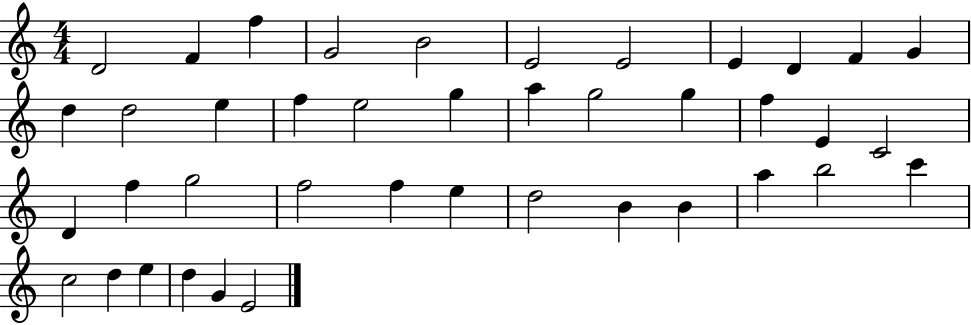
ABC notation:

X:1
T:
M:4/4
L:1/8
K:C
D4 F2 f2 | G4 B4 | E4 E4 | E2 D2 F2 G2 |
d2 d4 e2 | f2 e4 g2 | a2 g4 g2 | f2 E2 C4 |
D2 f2 g4 | f4 f2 e2 | d4 B2 B2 | a2 b4 c'2 |
c4 d2 e2 | d2 G2 E4 |]